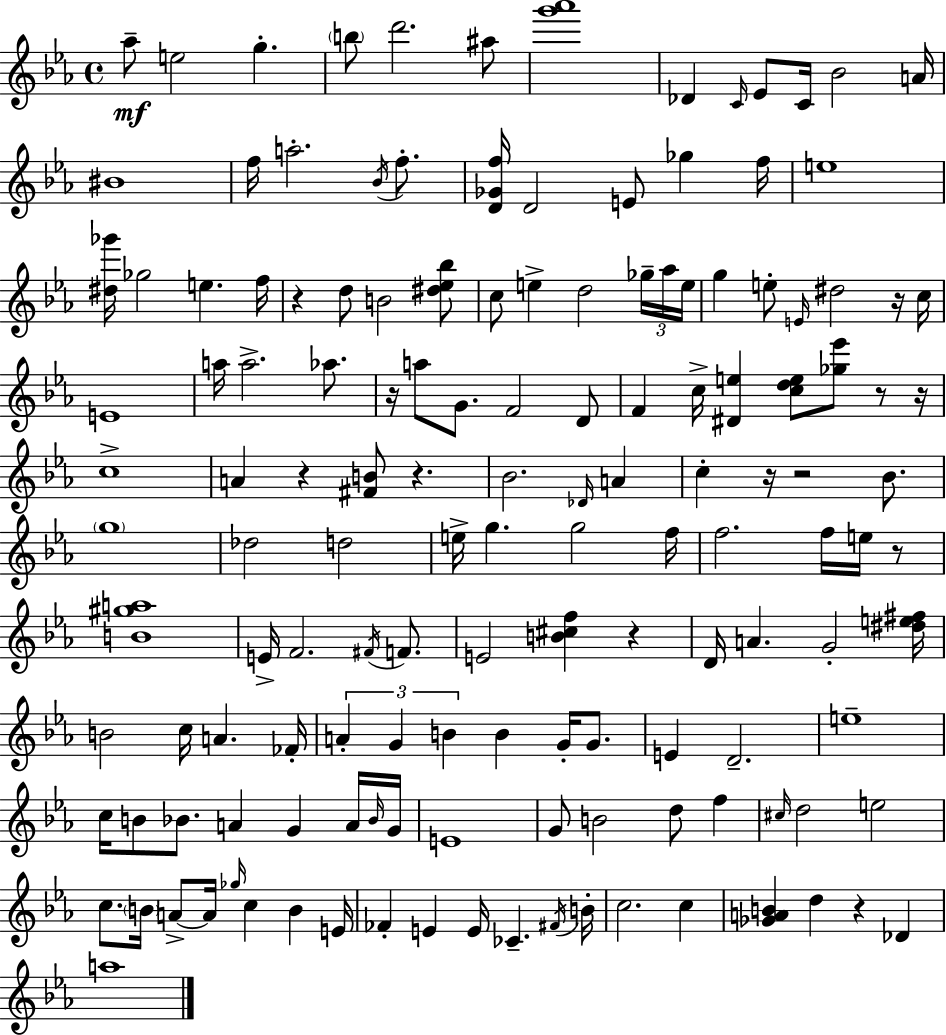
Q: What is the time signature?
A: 4/4